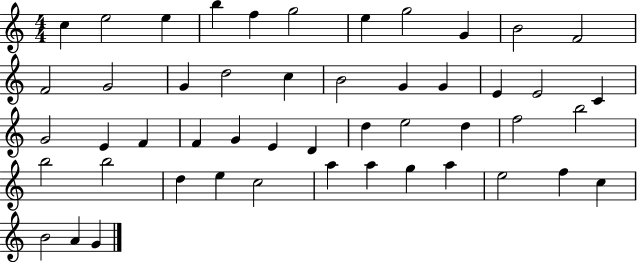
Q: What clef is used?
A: treble